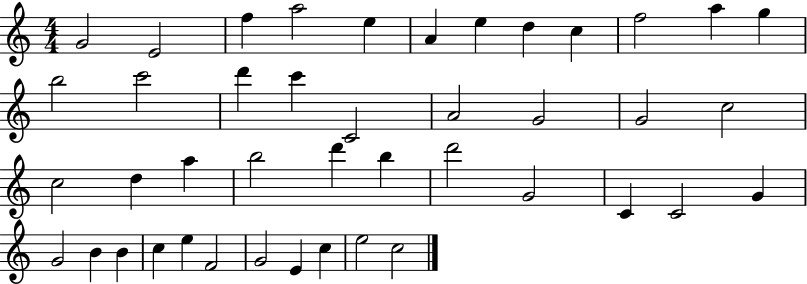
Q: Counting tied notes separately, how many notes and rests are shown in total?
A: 43